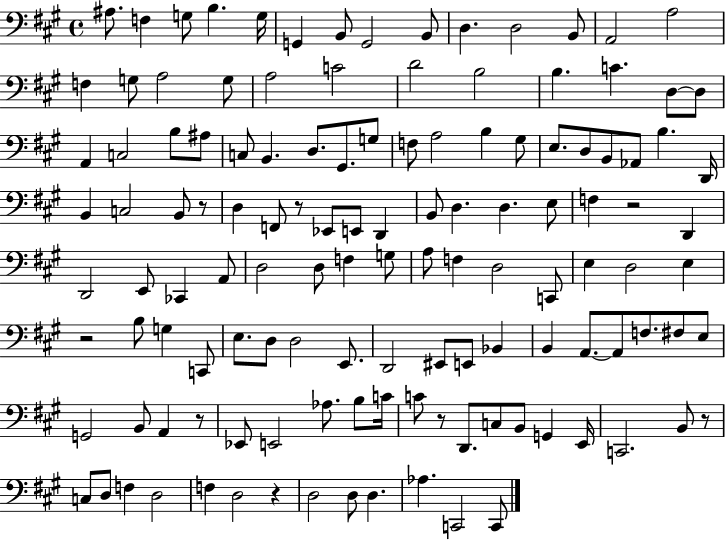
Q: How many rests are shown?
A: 8